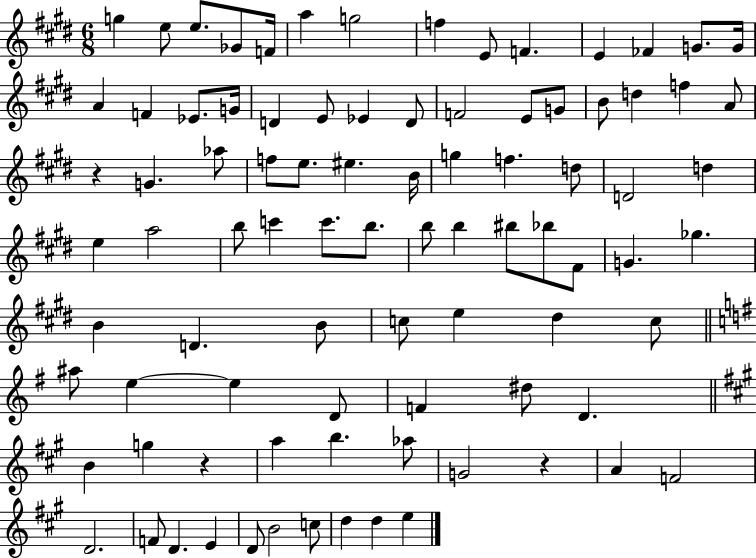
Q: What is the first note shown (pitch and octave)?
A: G5